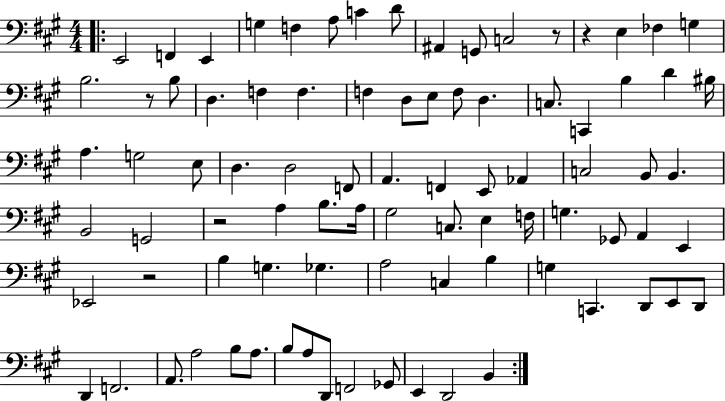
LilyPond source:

{
  \clef bass
  \numericTimeSignature
  \time 4/4
  \key a \major
  \repeat volta 2 { \bar ".|:" e,2 f,4 e,4 | g4 f4 a8 c'4 d'8 | ais,4 g,8 c2 r8 | r4 e4 fes4 g4 | \break b2. r8 b8 | d4. f4 f4. | f4 d8 e8 f8 d4. | c8. c,4 b4 d'4 bis16 | \break a4. g2 e8 | d4. d2 f,8 | a,4. f,4 e,8 aes,4 | c2 b,8 b,4. | \break b,2 g,2 | r2 a4 b8. a16 | gis2 c8. e4 f16 | g4. ges,8 a,4 e,4 | \break ees,2 r2 | b4 g4. ges4. | a2 c4 b4 | g4 c,4. d,8 e,8 d,8 | \break d,4 f,2. | a,8. a2 b8 a8. | b8 a8 d,8 f,2 ges,8 | e,4 d,2 b,4 | \break }
}